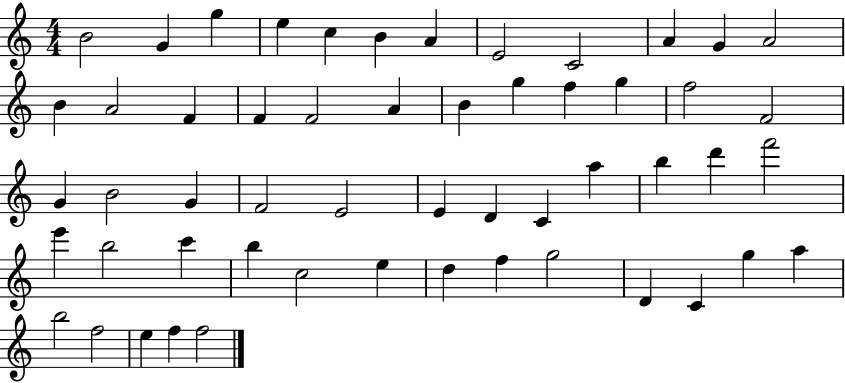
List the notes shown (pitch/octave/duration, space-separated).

B4/h G4/q G5/q E5/q C5/q B4/q A4/q E4/h C4/h A4/q G4/q A4/h B4/q A4/h F4/q F4/q F4/h A4/q B4/q G5/q F5/q G5/q F5/h F4/h G4/q B4/h G4/q F4/h E4/h E4/q D4/q C4/q A5/q B5/q D6/q F6/h E6/q B5/h C6/q B5/q C5/h E5/q D5/q F5/q G5/h D4/q C4/q G5/q A5/q B5/h F5/h E5/q F5/q F5/h